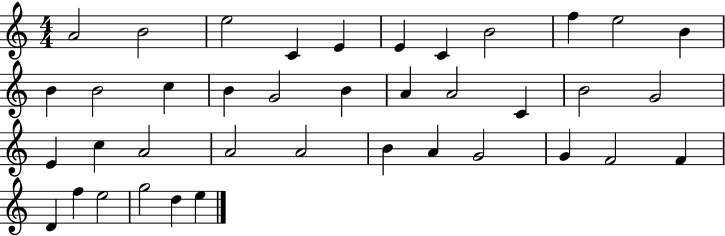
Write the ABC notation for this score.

X:1
T:
M:4/4
L:1/8
K:C
A4 B4 | e4 C2 E2 | E2 C2 B4 | f2 e4 B2 |
B2 B4 c2 | B2 G4 B2 | A2 A4 C2 | B4 G4 |
E2 c2 A4 | A4 A4 | B2 A2 G4 | G2 F4 F2 |
D2 f2 e4 | g4 d2 e2 |]